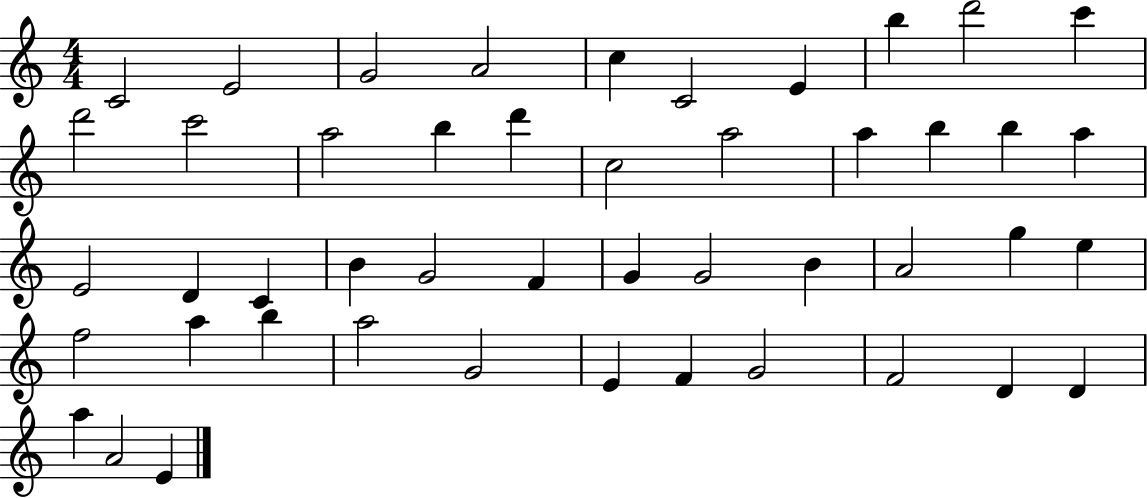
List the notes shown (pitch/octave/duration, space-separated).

C4/h E4/h G4/h A4/h C5/q C4/h E4/q B5/q D6/h C6/q D6/h C6/h A5/h B5/q D6/q C5/h A5/h A5/q B5/q B5/q A5/q E4/h D4/q C4/q B4/q G4/h F4/q G4/q G4/h B4/q A4/h G5/q E5/q F5/h A5/q B5/q A5/h G4/h E4/q F4/q G4/h F4/h D4/q D4/q A5/q A4/h E4/q